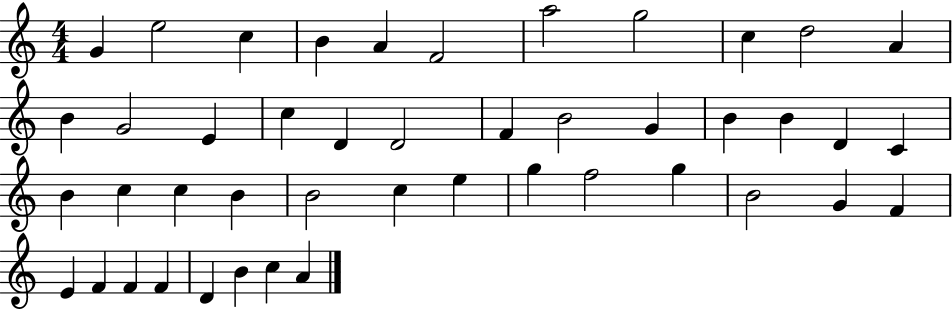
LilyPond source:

{
  \clef treble
  \numericTimeSignature
  \time 4/4
  \key c \major
  g'4 e''2 c''4 | b'4 a'4 f'2 | a''2 g''2 | c''4 d''2 a'4 | \break b'4 g'2 e'4 | c''4 d'4 d'2 | f'4 b'2 g'4 | b'4 b'4 d'4 c'4 | \break b'4 c''4 c''4 b'4 | b'2 c''4 e''4 | g''4 f''2 g''4 | b'2 g'4 f'4 | \break e'4 f'4 f'4 f'4 | d'4 b'4 c''4 a'4 | \bar "|."
}